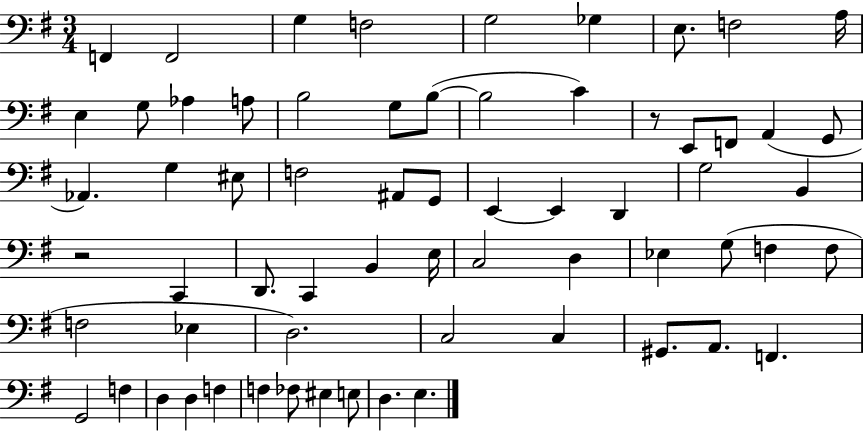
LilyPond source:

{
  \clef bass
  \numericTimeSignature
  \time 3/4
  \key g \major
  f,4 f,2 | g4 f2 | g2 ges4 | e8. f2 a16 | \break e4 g8 aes4 a8 | b2 g8 b8~( | b2 c'4) | r8 e,8 f,8 a,4( g,8 | \break aes,4.) g4 eis8 | f2 ais,8 g,8 | e,4~ e,4 d,4 | g2 b,4 | \break r2 c,4 | d,8. c,4 b,4 e16 | c2 d4 | ees4 g8( f4 f8 | \break f2 ees4 | d2.) | c2 c4 | gis,8. a,8. f,4. | \break g,2 f4 | d4 d4 f4 | f4 fes8 eis4 e8 | d4. e4. | \break \bar "|."
}